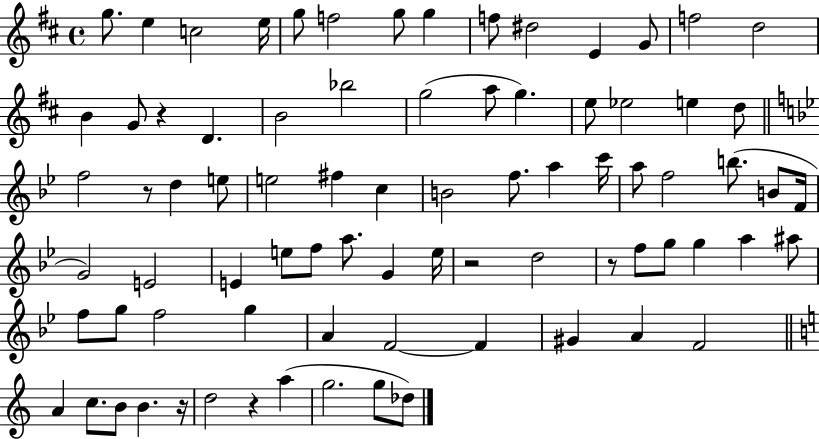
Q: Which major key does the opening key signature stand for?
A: D major